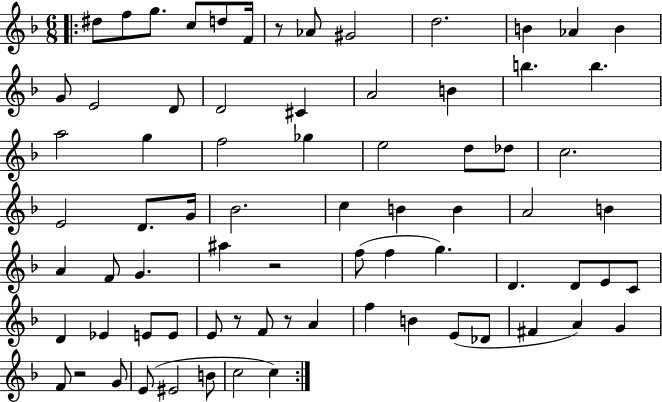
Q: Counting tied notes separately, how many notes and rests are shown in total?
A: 75